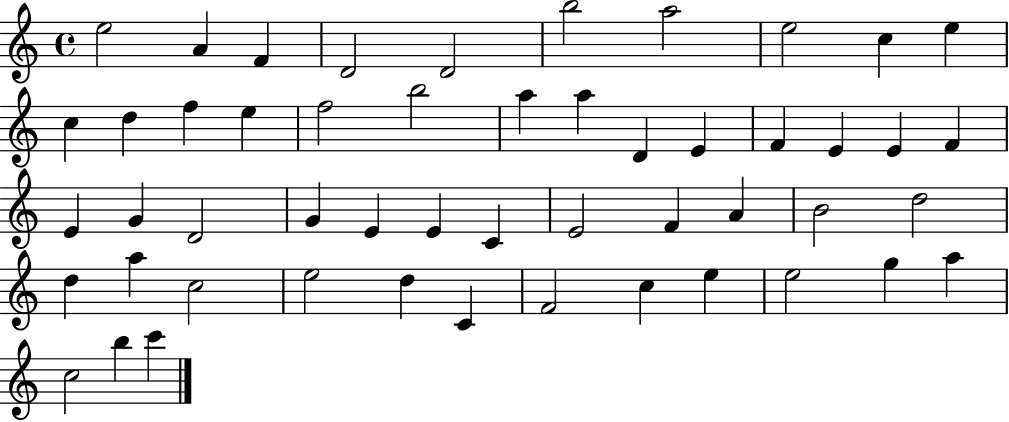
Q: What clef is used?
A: treble